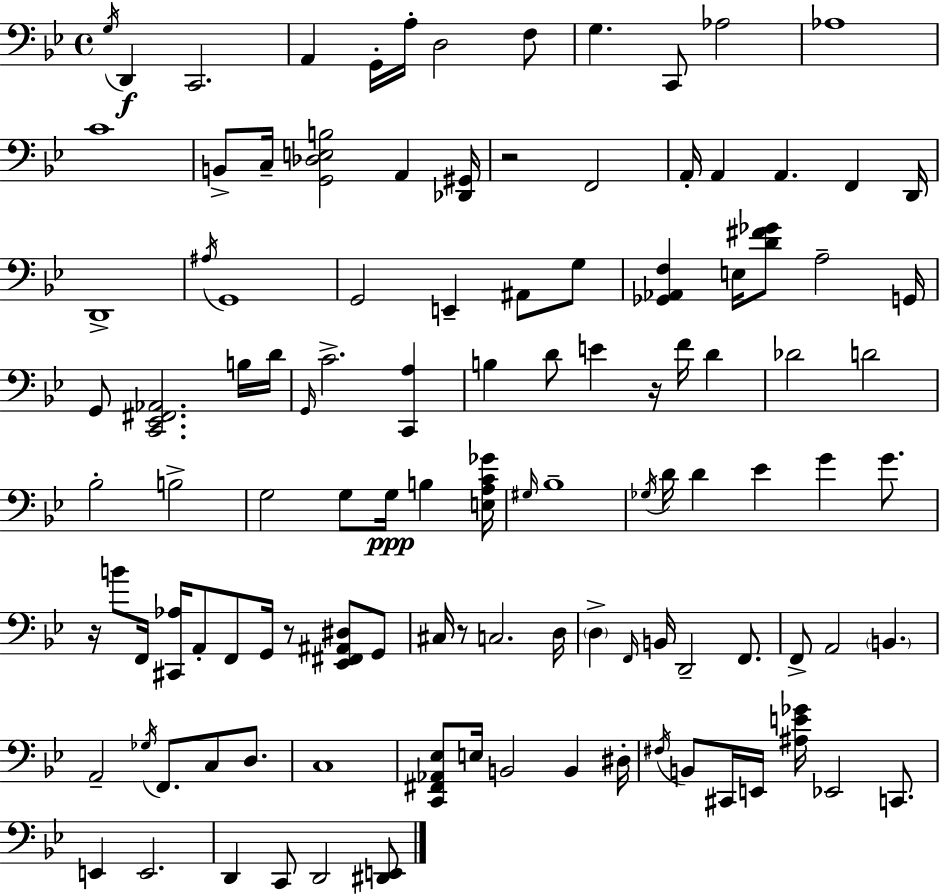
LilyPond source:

{
  \clef bass
  \time 4/4
  \defaultTimeSignature
  \key bes \major
  \acciaccatura { g16 }\f d,4 c,2. | a,4 g,16-. a16-. d2 f8 | g4. c,8 aes2 | aes1 | \break c'1 | b,8-> c16-- <g, des e b>2 a,4 <des, gis,>16 | r2 f,2 | a,16-. a,4 a,4. f,4 d,16 | \break d,1-> | \acciaccatura { ais16 } g,1 | g,2 e,4-- ais,8 g8 | <ges, aes, f>4 e16 <d' fis' ges'>8 a2-- g,16 | \break g,8 <c, ees, fis, aes,>2. b16 d'16 | \grace { g,16 } c'2.-> <c, a>4 | b4 d'8 e'4 r16 f'16 d'4 | des'2 d'2 | \break bes2-. b2-> | g2 g8 g16\ppp b4 <e a c' ges'>16 | \grace { gis16 } bes1-- | \acciaccatura { ges16 } d'16 d'4 ees'4 g'4 g'8. | \break r16 b'8 f,16 <cis, aes>16 a,8-. f,8 g,16 r8 <ees, fis, ais, dis>8 g,8 | cis16 r8 c2. d16 | \parenthesize d4-> \grace { f,16 } b,16 d,2-- f,8. | f,8-> a,2 \parenthesize b,4. | \break a,2-- \acciaccatura { ges16 } f,8. c8 d8. | c1 | <c, fis, aes, ees>8 e16 b,2 b,4 dis16-. | \acciaccatura { fis16 } b,8 cis,16 e,16 <ais e' ges'>16 ees,2 c,8. | \break e,4 e,2. | d,4 c,8 d,2 <dis, e,>8 | \bar "|."
}